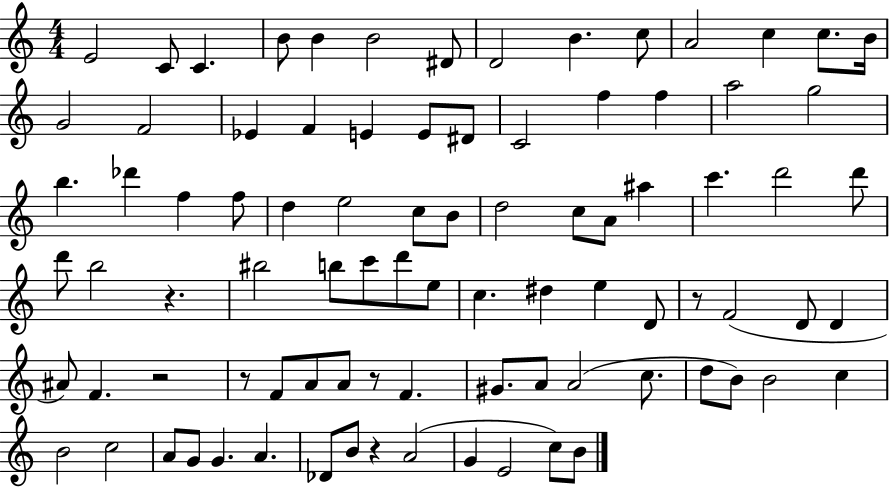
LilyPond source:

{
  \clef treble
  \numericTimeSignature
  \time 4/4
  \key c \major
  e'2 c'8 c'4. | b'8 b'4 b'2 dis'8 | d'2 b'4. c''8 | a'2 c''4 c''8. b'16 | \break g'2 f'2 | ees'4 f'4 e'4 e'8 dis'8 | c'2 f''4 f''4 | a''2 g''2 | \break b''4. des'''4 f''4 f''8 | d''4 e''2 c''8 b'8 | d''2 c''8 a'8 ais''4 | c'''4. d'''2 d'''8 | \break d'''8 b''2 r4. | bis''2 b''8 c'''8 d'''8 e''8 | c''4. dis''4 e''4 d'8 | r8 f'2( d'8 d'4 | \break ais'8) f'4. r2 | r8 f'8 a'8 a'8 r8 f'4. | gis'8. a'8 a'2( c''8. | d''8 b'8) b'2 c''4 | \break b'2 c''2 | a'8 g'8 g'4. a'4. | des'8 b'8 r4 a'2( | g'4 e'2 c''8) b'8 | \break \bar "|."
}